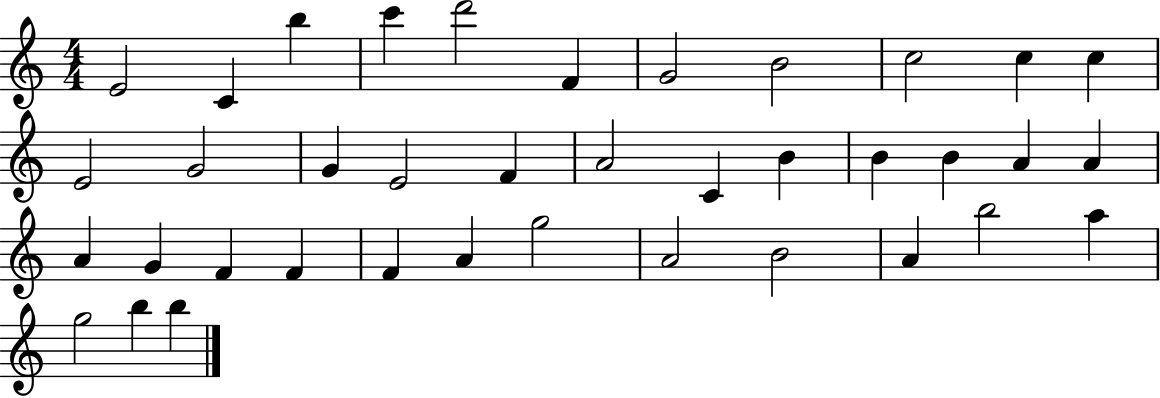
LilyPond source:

{
  \clef treble
  \numericTimeSignature
  \time 4/4
  \key c \major
  e'2 c'4 b''4 | c'''4 d'''2 f'4 | g'2 b'2 | c''2 c''4 c''4 | \break e'2 g'2 | g'4 e'2 f'4 | a'2 c'4 b'4 | b'4 b'4 a'4 a'4 | \break a'4 g'4 f'4 f'4 | f'4 a'4 g''2 | a'2 b'2 | a'4 b''2 a''4 | \break g''2 b''4 b''4 | \bar "|."
}